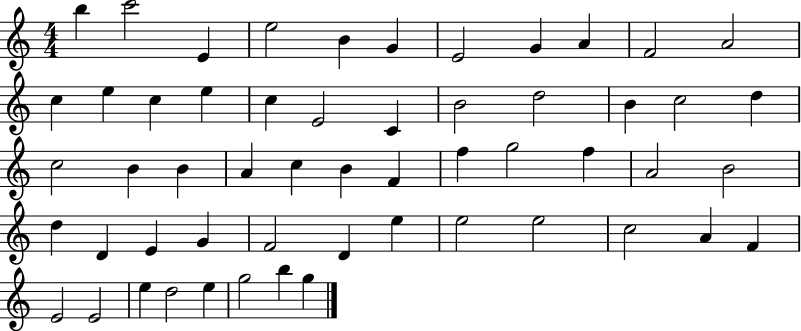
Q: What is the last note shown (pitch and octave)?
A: G5